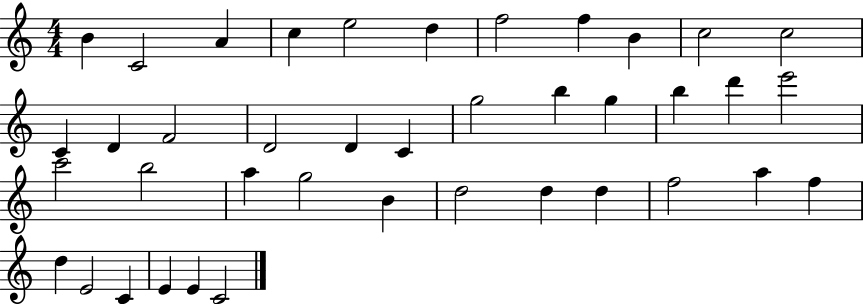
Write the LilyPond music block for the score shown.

{
  \clef treble
  \numericTimeSignature
  \time 4/4
  \key c \major
  b'4 c'2 a'4 | c''4 e''2 d''4 | f''2 f''4 b'4 | c''2 c''2 | \break c'4 d'4 f'2 | d'2 d'4 c'4 | g''2 b''4 g''4 | b''4 d'''4 e'''2 | \break c'''2 b''2 | a''4 g''2 b'4 | d''2 d''4 d''4 | f''2 a''4 f''4 | \break d''4 e'2 c'4 | e'4 e'4 c'2 | \bar "|."
}